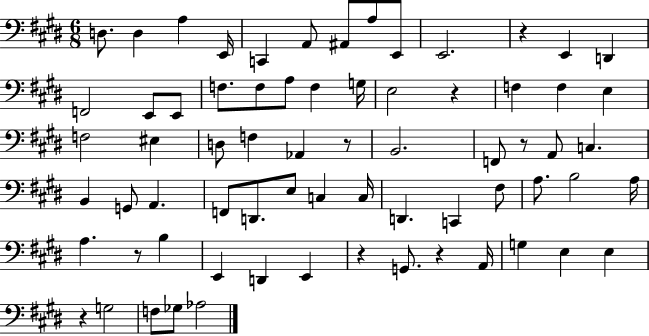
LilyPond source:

{
  \clef bass
  \numericTimeSignature
  \time 6/8
  \key e \major
  d8. d4 a4 e,16 | c,4 a,8 ais,8 a8 e,8 | e,2. | r4 e,4 d,4 | \break f,2 e,8 e,8 | f8. f8 a8 f4 g16 | e2 r4 | f4 f4 e4 | \break f2 eis4 | d8 f4 aes,4 r8 | b,2. | f,8 r8 a,8 c4. | \break b,4 g,8 a,4. | f,8 d,8. e8 c4 c16 | d,4. c,4 fis8 | a8. b2 a16 | \break a4. r8 b4 | e,4 d,4 e,4 | r4 g,8. r4 a,16 | g4 e4 e4 | \break r4 g2 | f8 ges8 aes2 | \bar "|."
}